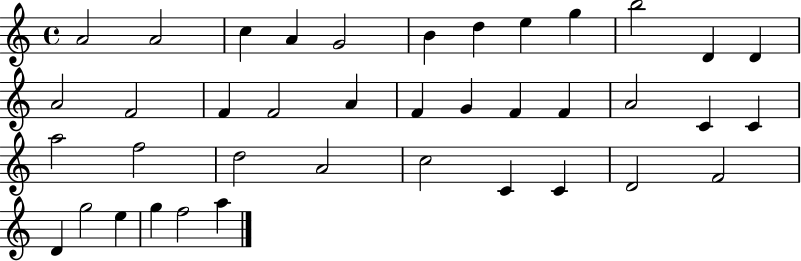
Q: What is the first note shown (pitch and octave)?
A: A4